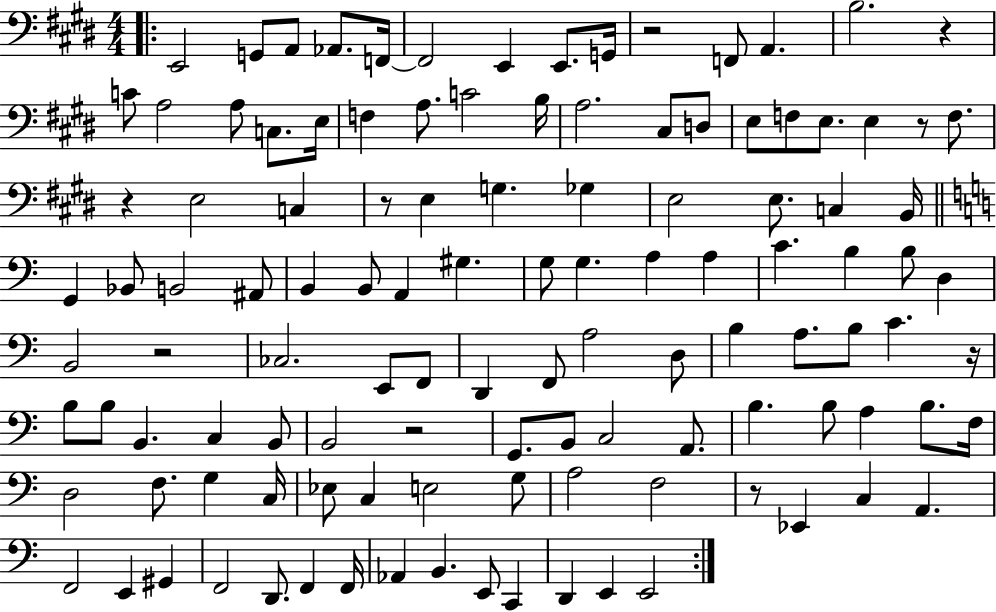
X:1
T:
M:4/4
L:1/8
K:E clef=bass
|: E,,4 =G,, A,, _A,,3/2 =F,,/2- | =F,,4 E,,2 E,,3/2 =G,,/2 | z4 =F,, A,,3 | B,6 z2 |
=C A,4 A, =C,3/2 E,/2 | =F,2 A,3/2 =C4 B,/2 | A,6 C, =D, | E, =F, E,3/2 E,2 z =F,3/2 |
z2 E,4 =C,2 | z E,2 =G,3 _G,2 | E,4 E,3/2 =C,2 B,,/2 ||
K:C clef=bass
G,,2 _B,, =B,,4 ^A,, | B,,2 B,, A,,2 ^G,3 | G, G,3 A,2 A,2 | C3 B,2 B, D,2 |
B,,4 z4 | _C,6 E,, F,, | D,,2 F,, A,4 D, | B,2 A,3/2 B, C3 z/2 |
B, B, B,,3 C,2 B,, | B,,4 z4 | G,,3/2 B,, C,4 A,,3/2 | B,3 B, A,2 B,3/2 F,/2 |
D,4 F,3/2 G,2 C,/2 | _E, C,2 =E,4 G, | A,4 F,4 | z _E,,2 C,2 A,,3 |
F,,4 E,,2 ^G,,2 | F,,4 D,,3/2 F,,2 F,,/2 | _A,,2 B,,3 E,, C,,2 | D,,2 E,,2 E,,4 :|